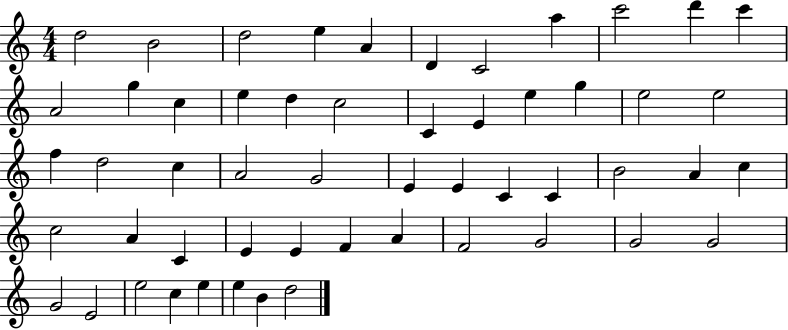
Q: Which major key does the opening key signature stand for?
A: C major